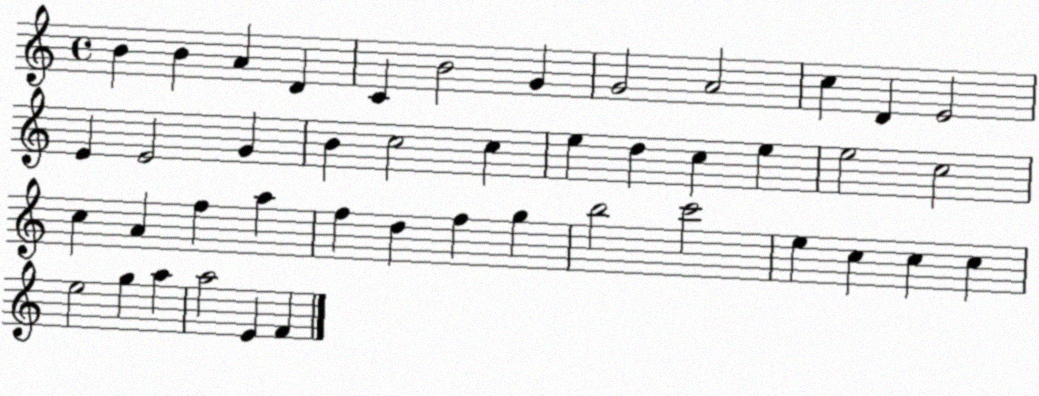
X:1
T:
M:C
L:1/8
K:C
B2 B2 A2 D2 | C2 B4 G2 | G4 A4 | c2 D2 E4 |
E2 E4 G2 | B2 c4 c2 | e2 d2 c2 e2 | e4 c4 |
c2 A2 f2 a2 | f2 d2 f2 g2 | b4 c'4 | e2 c2 c2 c2 |
e4 g2 a2 | a4 E2 F2 |]